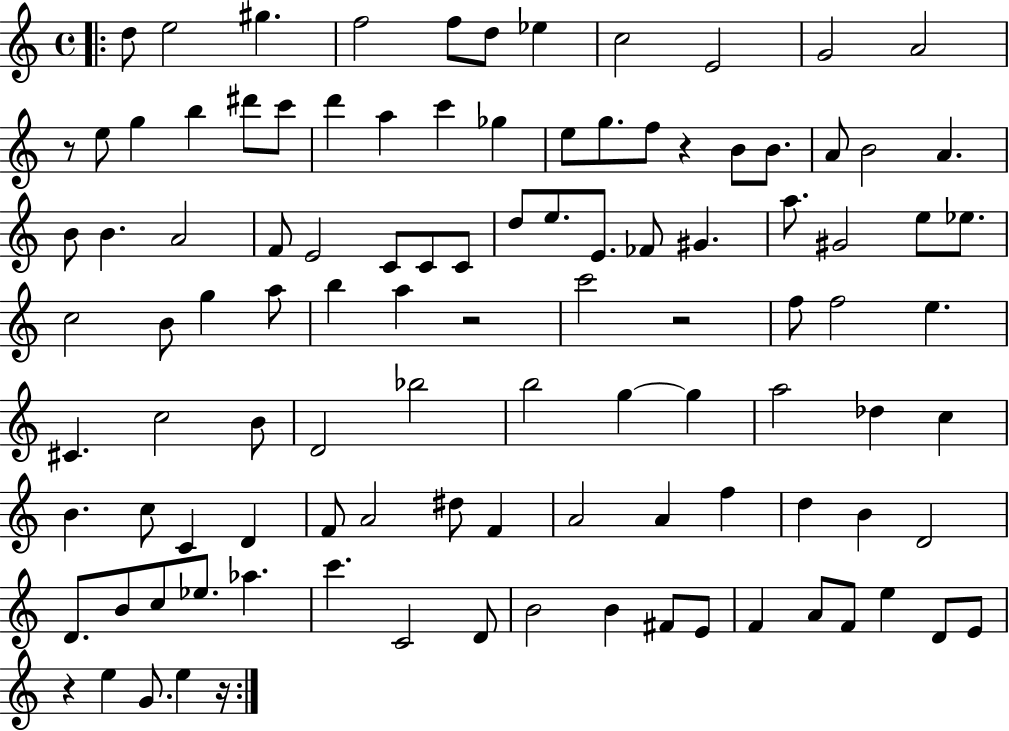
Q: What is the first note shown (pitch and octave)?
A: D5